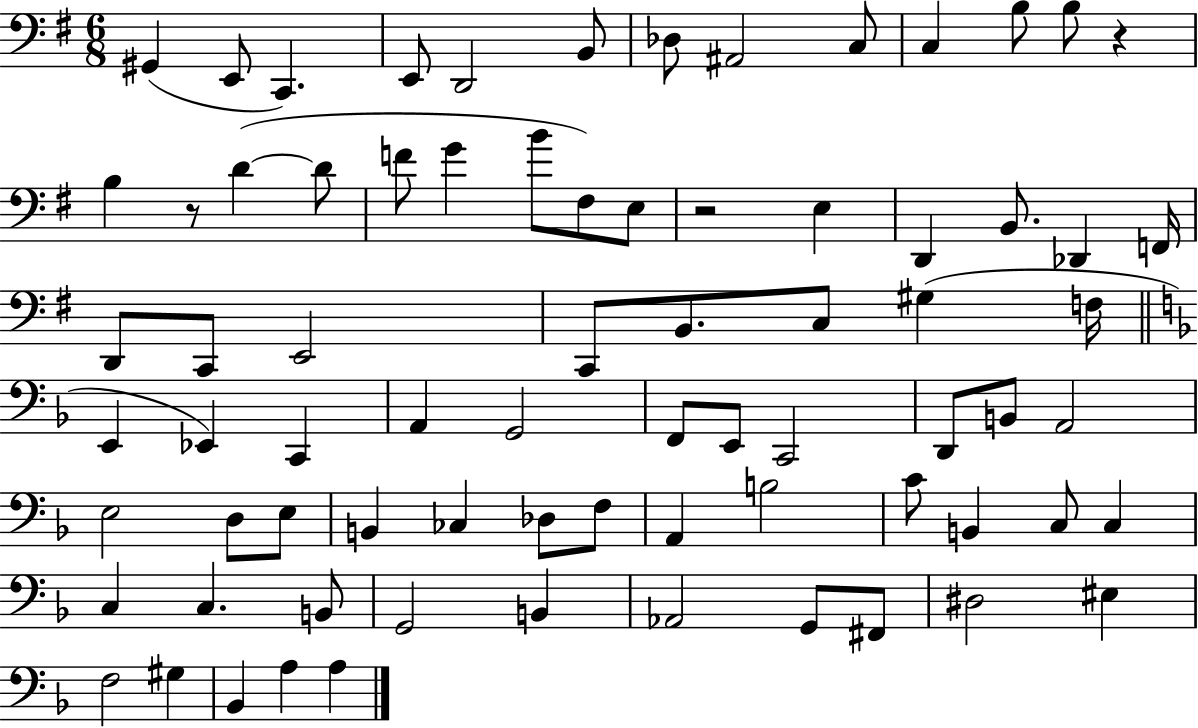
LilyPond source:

{
  \clef bass
  \numericTimeSignature
  \time 6/8
  \key g \major
  gis,4( e,8 c,4.) | e,8 d,2 b,8 | des8 ais,2 c8 | c4 b8 b8 r4 | \break b4 r8 d'4~( d'8 | f'8 g'4 b'8 fis8) e8 | r2 e4 | d,4 b,8. des,4 f,16 | \break d,8 c,8 e,2 | c,8 b,8. c8 gis4( f16 | \bar "||" \break \key f \major e,4 ees,4) c,4 | a,4 g,2 | f,8 e,8 c,2 | d,8 b,8 a,2 | \break e2 d8 e8 | b,4 ces4 des8 f8 | a,4 b2 | c'8 b,4 c8 c4 | \break c4 c4. b,8 | g,2 b,4 | aes,2 g,8 fis,8 | dis2 eis4 | \break f2 gis4 | bes,4 a4 a4 | \bar "|."
}